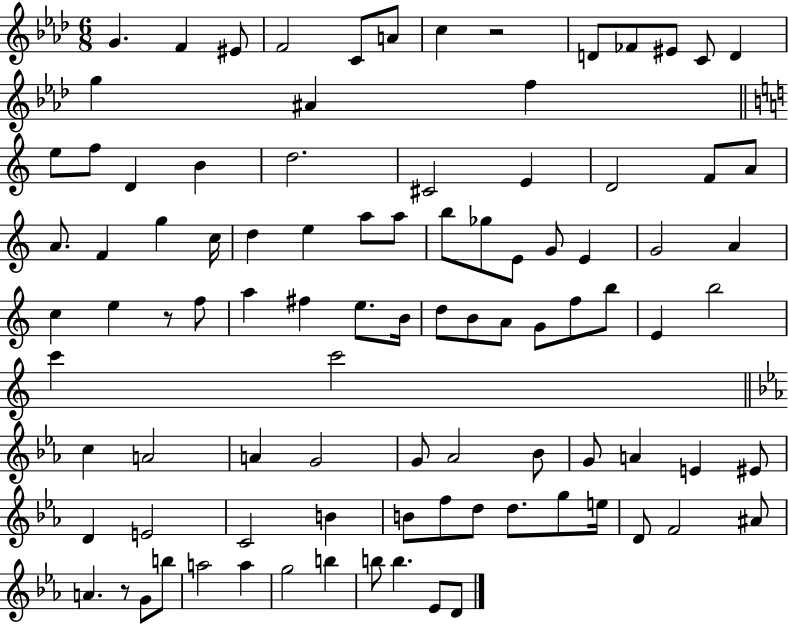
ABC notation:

X:1
T:
M:6/8
L:1/8
K:Ab
G3 F2 ^E | F4 C =A | c2 z4 | =D _F ^E C =D2 |
g2 ^A2 f2 ||
K:C
e f D2 B2 | d6 | ^C4 E2 | D4 F A |
A3/2 F2 g2 c/2 | d2 e2 a a | b _g E =G E2 | G4 A2 |
c2 e2 z f | a2 ^f2 e3/2 B/2 | d B A G f b | E2 b4 |
c'2 c'4 ||
K:Cm
c2 =A4 | =A2 G4 | G A4 B | G =A2 =E2 ^E |
D2 =E4 | C4 =B2 | =B f d d3/2 g =e/2 | D F4 ^A |
=A3 z G =b | =a4 =a2 | g4 =b2 | =b =b3 E D |]